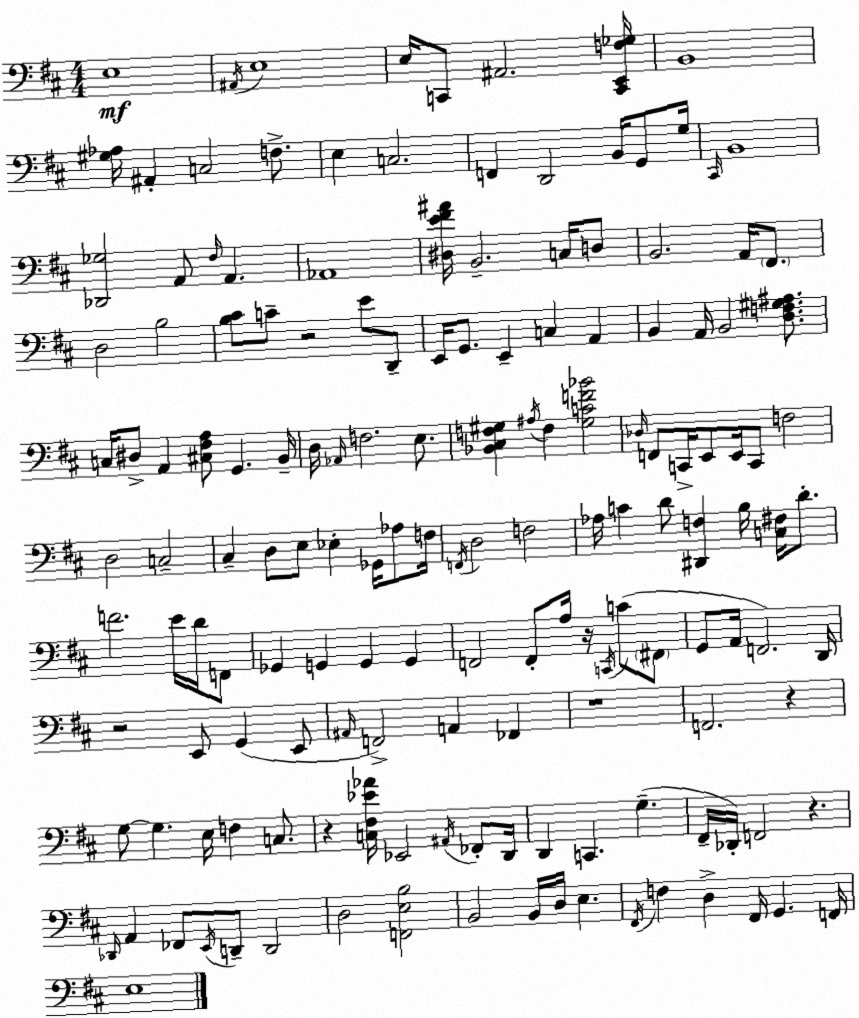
X:1
T:
M:4/4
L:1/8
K:D clef=bass
!mf!E,8 | {/^A,,/2} E,8 | E,/2 =C,, ^A,,6 [=C,,E,,=F,_G,]/2 | B,,8 |
[^G,_A,]/2 .^A,,2 =C,4 !accent!=F,3/2 | E,2 =C,6 | =F,,2 D,,4 B,,/2 G,, G,/2 | {C,,/2} B,,8 |
[_D,,_G,]4 A,, {F,/2} A,,3 | _A,,8 | [^D,EF^A]/2 !tenuto!B,,6 =C,/2 =D, | B,,6 A,,/2 F,,3/2 |
D,4 B,4 | [B,C] !tenuto!=C z4 E !tenuto!D,, | E,,/2 G,,3/2 !tenuto!E,,2 =C,2 A,,2 | B,,2 A,,/2 B,,4 [D,=F,^G,^A,]3/2 |
=C,/2 !accent!^D, A,,2 [^C,F,A,] G,,3 !tenuto!B,,/2 | D,/2 {_A,,/2} =F,6 E,3/2 | [_B,,C,=F,^G,]2 {/^A,/2} =F,2 [^G,=C=F_B]4 | {_D,/2} =F,, !accent!=C,,/2 E,, E,,/2 =C,, =F,4 |
D,4 !tenuto!=C,4 | !tenuto!C,2 D, E, ._E,2 _G,,/2 _A, =F,/2 | {/=F,,/2} D,4 =F,4 | _A,/2 =C2 D [^D,,=F,]2 B,/2 [=C,^F,]/2 .=D3/2 |
=F6 E/2 D/2 =F,, | _G,,2 =G,,2 =G,,2 =G,,2 | =F,,4 .=F,, A,/2 z/2 {/=C,,/2} (=C ^F,, | G,, A,,/2 =F,,6) D,,/2 |
z4 E,, (G,,2 E,, | {^A,,/2} !accent!=F,,4) =A,,2 _F,,2 | z8 | =F,,6 z2 |
G,- G,3 E,/2 =F,2 =C,3/2 | z2 [=C,F,_E_A]/2 _E,,4 {/^A,,/2} ._F,, D,,/2 | D,,2 =C,,3 (!tenuto!G,3 | !tenuto!F,,/2 ._D,,/2) =F,,4 z3 |
{_D,,/2} A,,2 _F,, {/E,,/2} !tenuto!=D,, =D,,4 | D,4 [=F,,E,B,]4 | B,,4 B,,/2 D,/2 E,3 | {/F,,/2} =F,2 !accent!D,2 ^F,,/2 G,,3 =F,,/2 |
E,8 |]